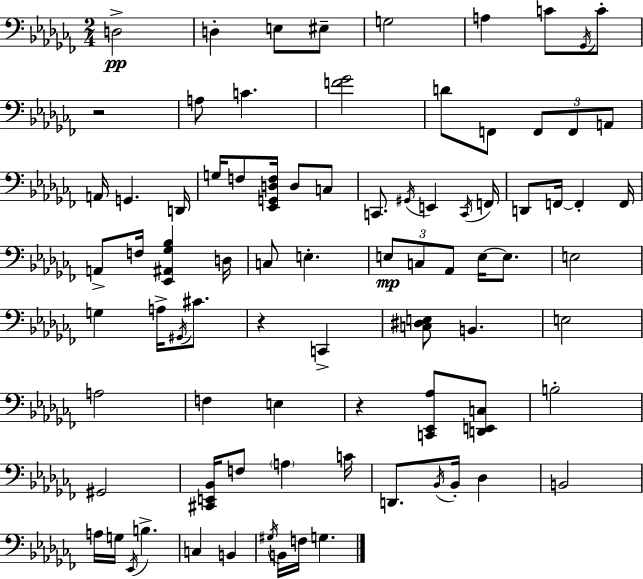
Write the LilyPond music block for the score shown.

{
  \clef bass
  \numericTimeSignature
  \time 2/4
  \key aes \minor
  d2->\pp | d4-. e8 eis8-- | g2 | a4 c'8 \acciaccatura { ges,16 } c'8-. | \break r2 | a8 c'4. | <f' ges'>2 | d'8 f,8 \tuplet 3/2 { f,8 f,8 a,8 } | \break a,16 g,4. d,16 | g16 f8 <ees, g, d f>16 d8 c8 | c,8. \acciaccatura { gis,16 } e,4 \acciaccatura { c,16 } f,16 | d,8 f,16~ f,4-. f,16 | \break a,8-> f16 <ees, ais, ges bes>4 d16 | c8 e4.-. | \tuplet 3/2 { e8\mp c8 aes,8 } e16~ e8. | e2 | \break g4 a16-> \acciaccatura { gis,16 } cis'8. | r4 c,4-> | <c dis e>8 b,4. | e2 | \break a2 | f4 e4 | r4 <c, ees, aes>8 <d, e, c>8 | b2-. | \break gis,2 | <cis, e, bes,>16 f8 \parenthesize a4 c'16 | d,8. \acciaccatura { bes,16 } bes,16-. des4 | b,2 | \break a16 g16 \acciaccatura { ees,16 } b4.-> | c4 b,4 | \acciaccatura { gis16 } b,16 f16 g4. | \bar "|."
}